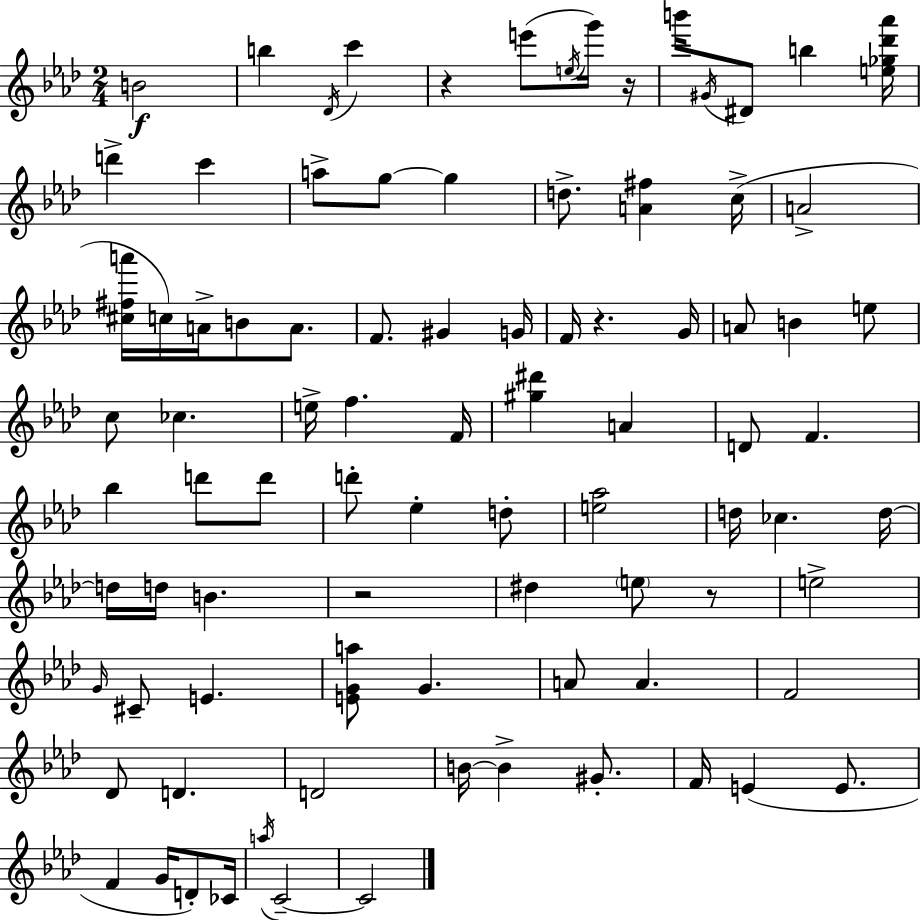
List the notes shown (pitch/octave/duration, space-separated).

B4/h B5/q {Db4/s} C6/q R/q E6/e {E5/s} G6/s R/s B6/s {G#4/s} D#4/e B5/q [E5,Gb5,Db6,Ab6]/s D6/q C6/q A5/e G5/e G5/q D5/e. [A4,F#5]/q C5/s A4/h [C#5,F#5,A6]/s C5/s A4/s B4/e A4/e. F4/e. G#4/q G4/s F4/s R/q. G4/s A4/e B4/q E5/e C5/e Cb5/q. E5/s F5/q. F4/s [G#5,D#6]/q A4/q D4/e F4/q. Bb5/q D6/e D6/e D6/e Eb5/q D5/e [E5,Ab5]/h D5/s Cb5/q. D5/s D5/s D5/s B4/q. R/h D#5/q E5/e R/e E5/h {G4/s} C#4/e E4/q. [E4,G4,A5]/e G4/q. A4/e A4/q. F4/h Db4/e D4/q. D4/h B4/s B4/q G#4/e. F4/s E4/q E4/e. F4/q G4/s D4/e Cb4/s {A5/s} C4/h C4/h